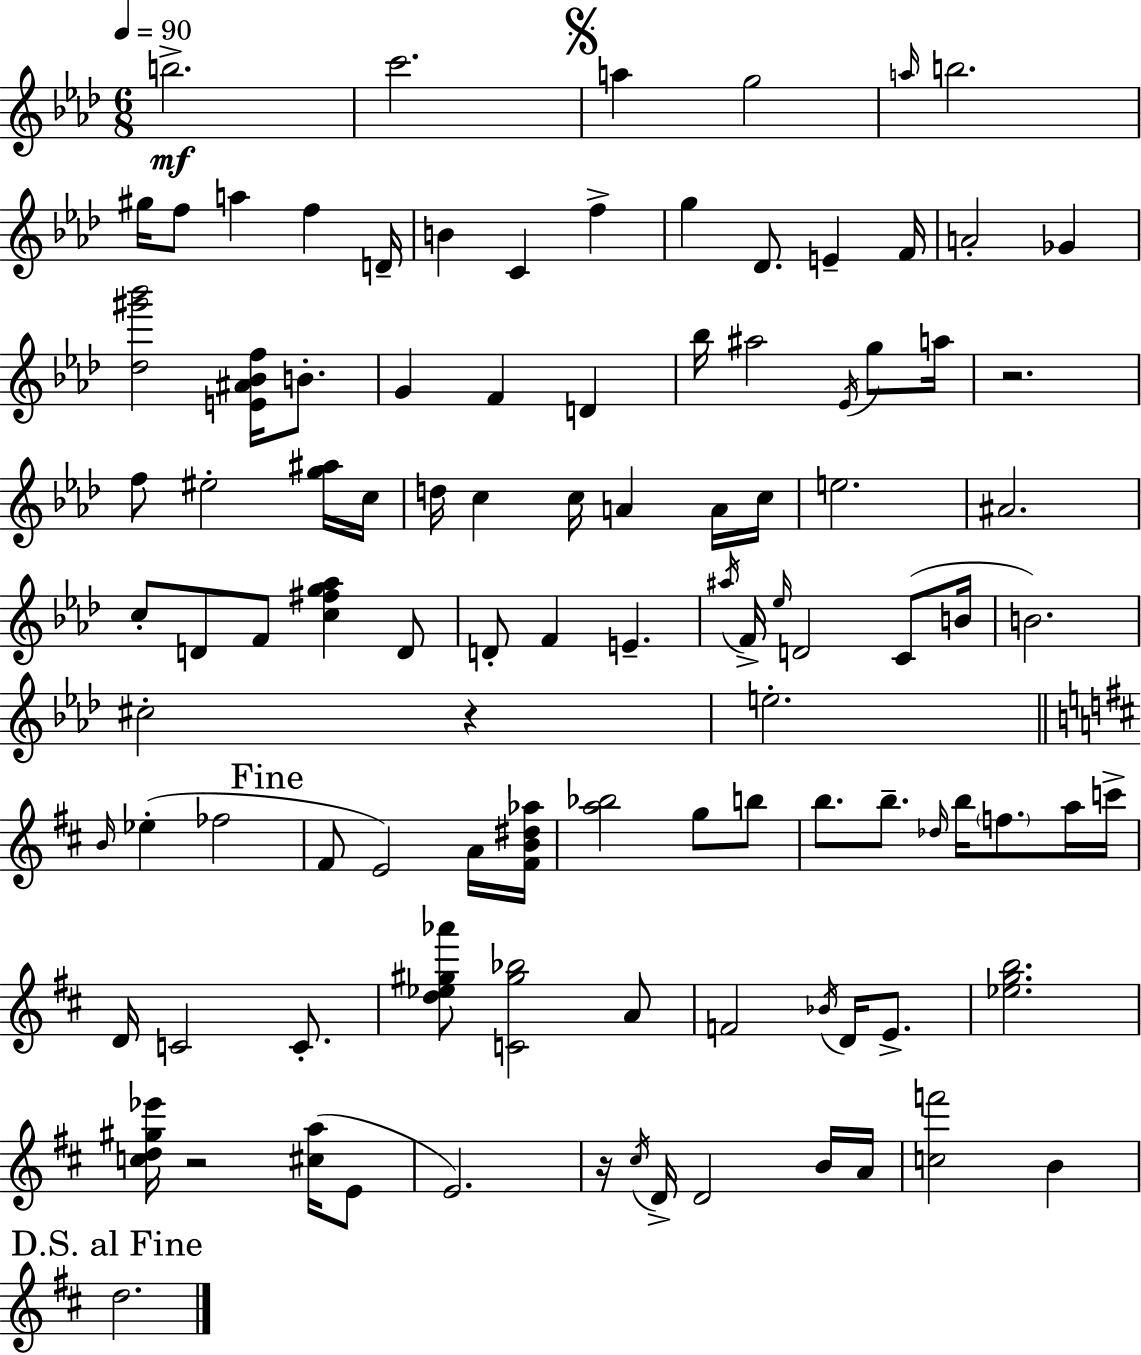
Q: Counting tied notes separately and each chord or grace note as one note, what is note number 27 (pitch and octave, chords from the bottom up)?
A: Bb5